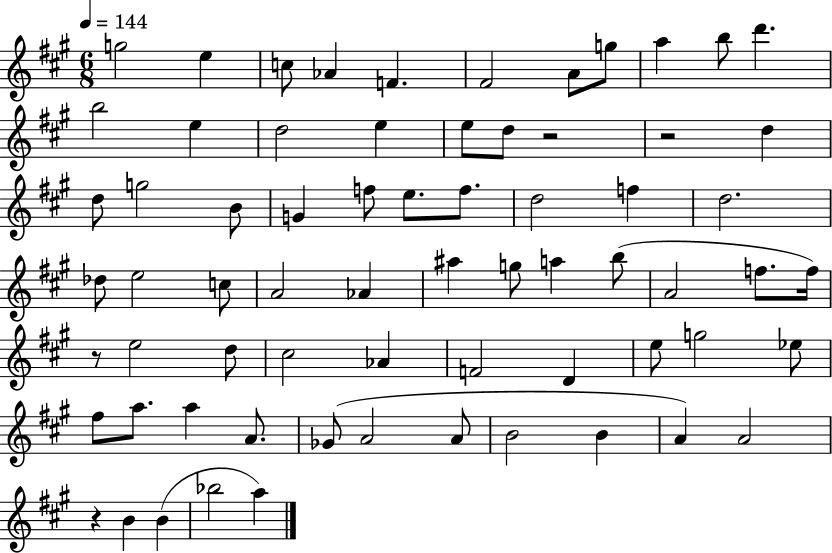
X:1
T:
M:6/8
L:1/8
Q:1/4=144
K:A
=g4 e2 | =c _A2 =F3 | F4 A =g | a2 b d'3 |
b4 e2 | d4 e2 | e d z4 | z4 d2 |
d =g4 B | =G2 =f e3/2 =f3/2 | d4 =f2 | d6 |
_d e4 =c | A4 _A2 | ^a2 =g =a2 (b | A4 =f3/2 =f/2) |
z e4 d | c4 _A2 | =F4 D2 | e =g4 _e |
f a3/2 a2 A3/2 | (_G A4 A | B4 B2 | A2) A4 |
z2 B2 (B2 | _b4 a2) |]